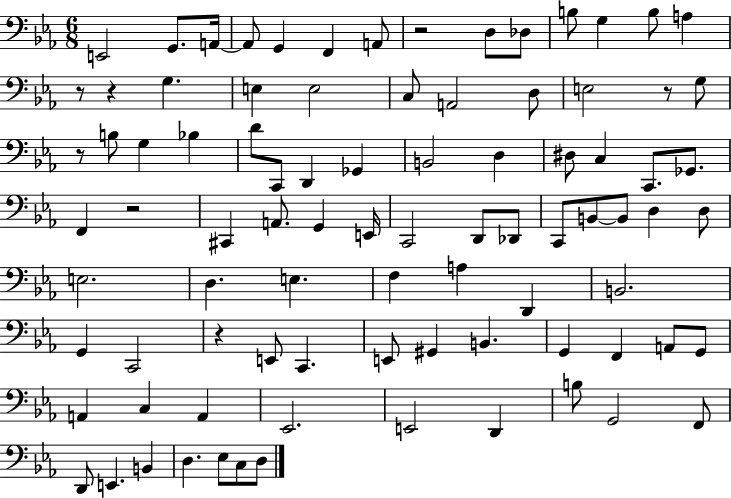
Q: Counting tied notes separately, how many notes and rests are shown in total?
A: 88